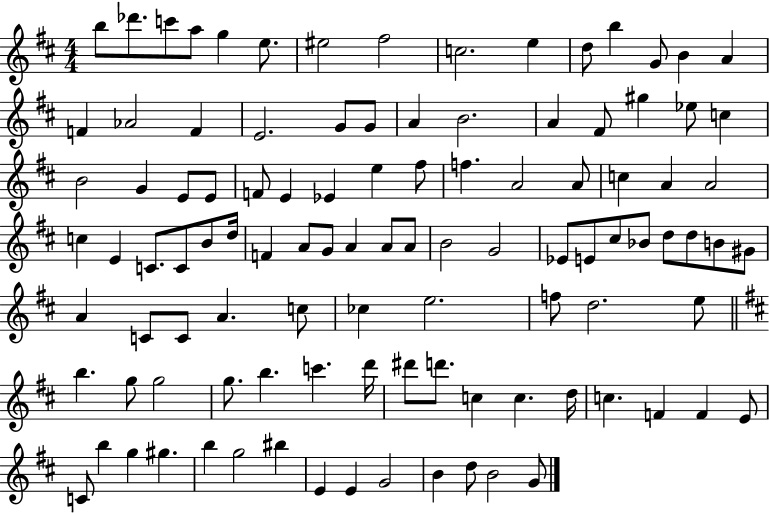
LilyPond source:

{
  \clef treble
  \numericTimeSignature
  \time 4/4
  \key d \major
  b''8 des'''8. c'''8 a''8 g''4 e''8. | eis''2 fis''2 | c''2. e''4 | d''8 b''4 g'8 b'4 a'4 | \break f'4 aes'2 f'4 | e'2. g'8 g'8 | a'4 b'2. | a'4 fis'8 gis''4 ees''8 c''4 | \break b'2 g'4 e'8 e'8 | f'8 e'4 ees'4 e''4 fis''8 | f''4. a'2 a'8 | c''4 a'4 a'2 | \break c''4 e'4 c'8. c'8 b'8 d''16 | f'4 a'8 g'8 a'4 a'8 a'8 | b'2 g'2 | ees'8 e'8 cis''8 bes'8 d''8 d''8 b'8 gis'8 | \break a'4 c'8 c'8 a'4. c''8 | ces''4 e''2. | f''8 d''2. e''8 | \bar "||" \break \key d \major b''4. g''8 g''2 | g''8. b''4. c'''4. d'''16 | dis'''8 d'''8. c''4 c''4. d''16 | c''4. f'4 f'4 e'8 | \break c'8 b''4 g''4 gis''4. | b''4 g''2 bis''4 | e'4 e'4 g'2 | b'4 d''8 b'2 g'8 | \break \bar "|."
}